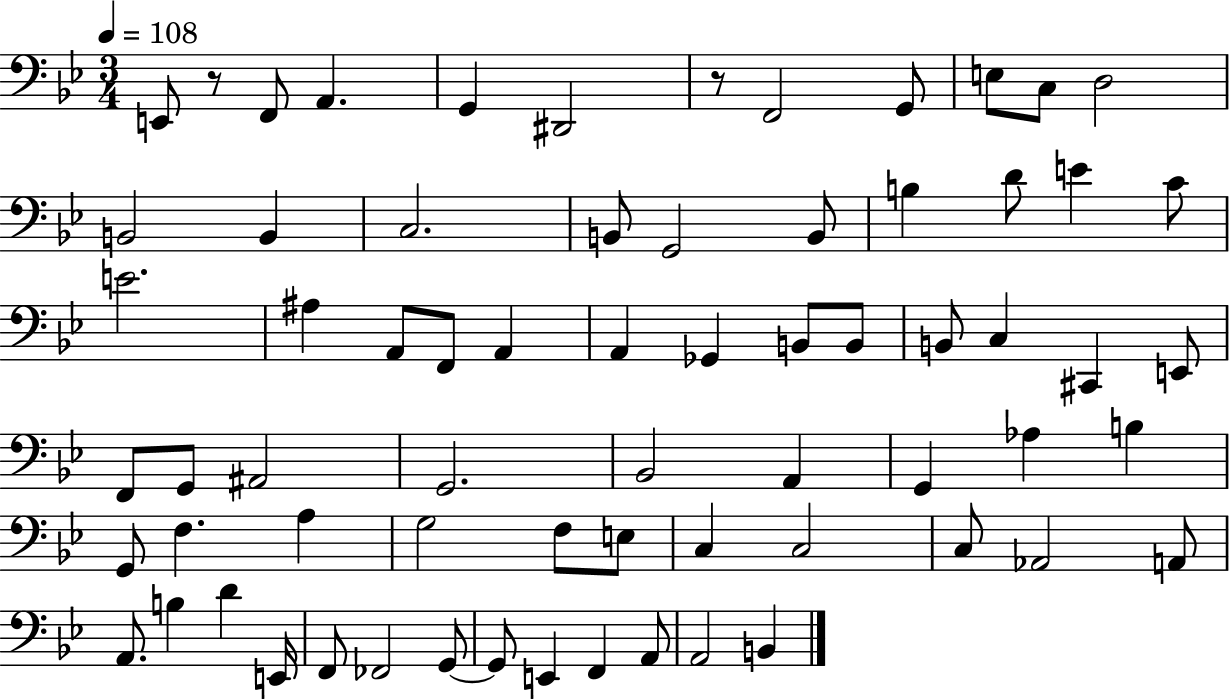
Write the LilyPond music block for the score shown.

{
  \clef bass
  \numericTimeSignature
  \time 3/4
  \key bes \major
  \tempo 4 = 108
  e,8 r8 f,8 a,4. | g,4 dis,2 | r8 f,2 g,8 | e8 c8 d2 | \break b,2 b,4 | c2. | b,8 g,2 b,8 | b4 d'8 e'4 c'8 | \break e'2. | ais4 a,8 f,8 a,4 | a,4 ges,4 b,8 b,8 | b,8 c4 cis,4 e,8 | \break f,8 g,8 ais,2 | g,2. | bes,2 a,4 | g,4 aes4 b4 | \break g,8 f4. a4 | g2 f8 e8 | c4 c2 | c8 aes,2 a,8 | \break a,8. b4 d'4 e,16 | f,8 fes,2 g,8~ | g,8 e,4 f,4 a,8 | a,2 b,4 | \break \bar "|."
}